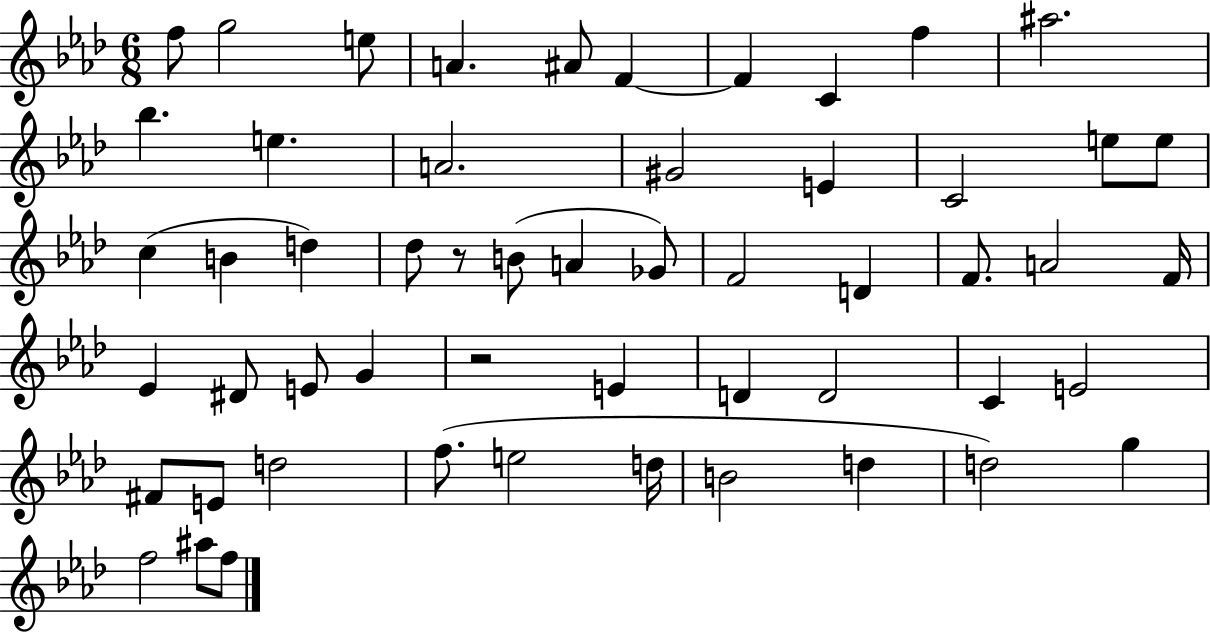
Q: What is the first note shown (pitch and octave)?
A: F5